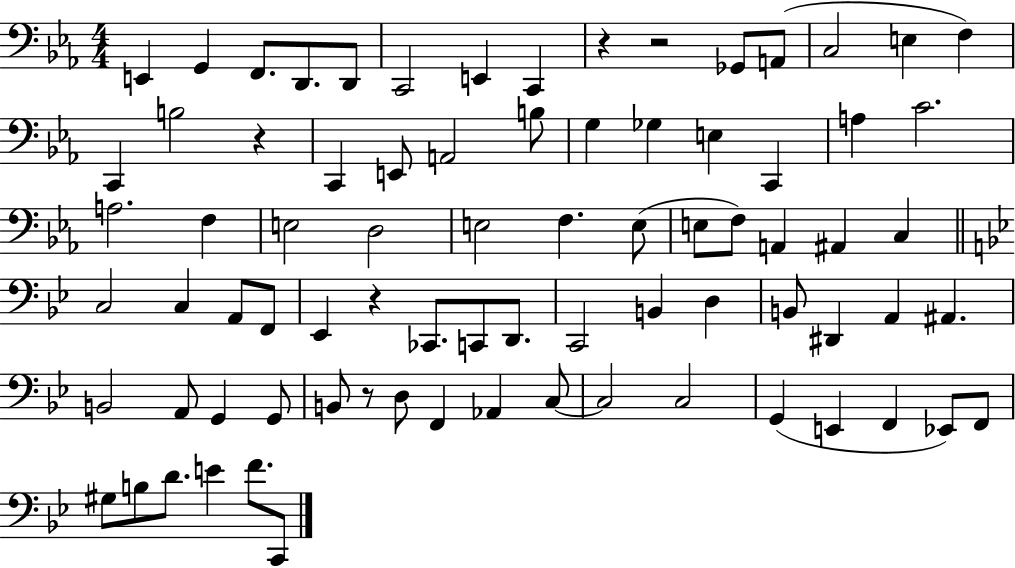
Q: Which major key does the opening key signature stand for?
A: Eb major